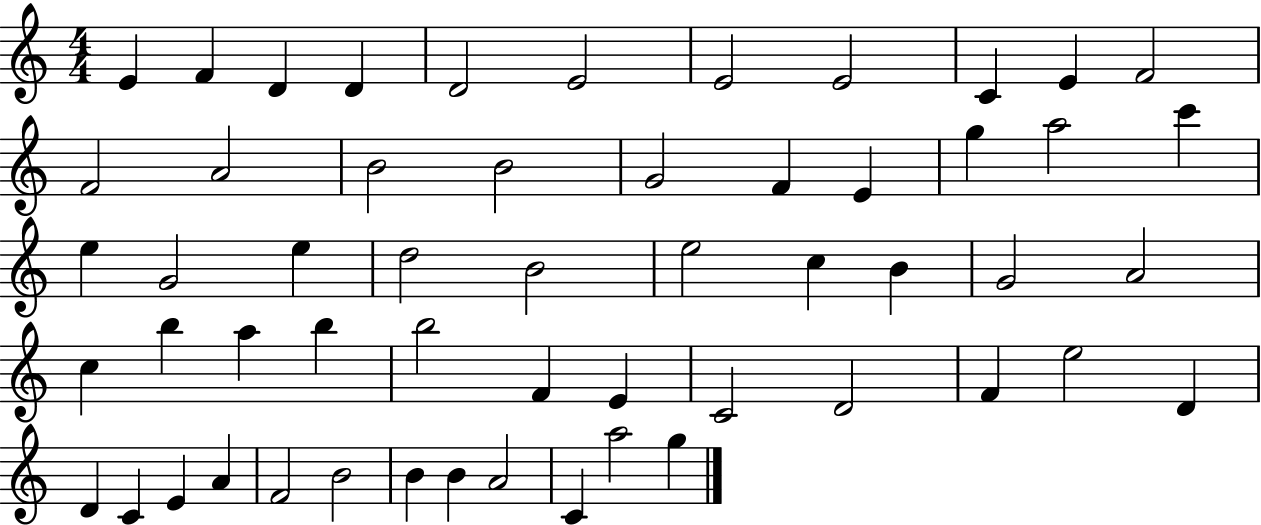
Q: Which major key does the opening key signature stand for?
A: C major